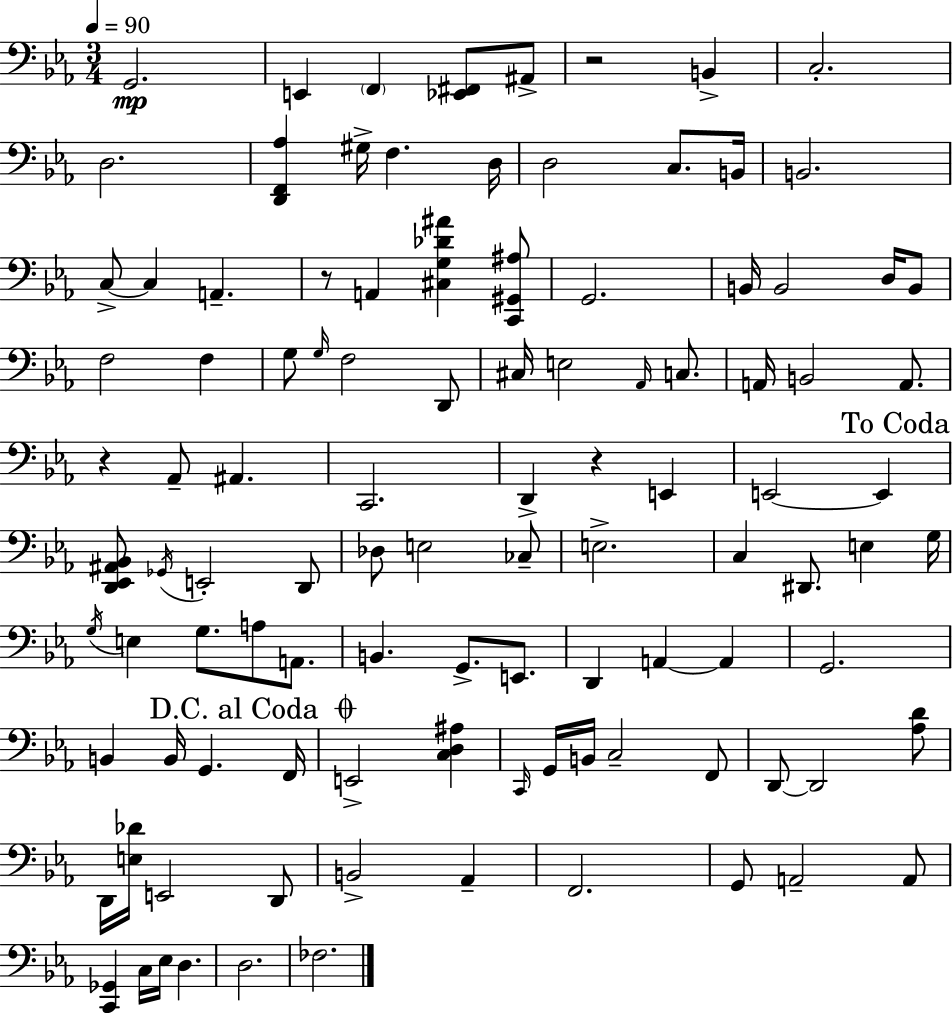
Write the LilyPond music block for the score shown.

{
  \clef bass
  \numericTimeSignature
  \time 3/4
  \key c \minor
  \tempo 4 = 90
  g,2.\mp | e,4 \parenthesize f,4 <ees, fis,>8 ais,8-> | r2 b,4-> | c2.-. | \break d2. | <d, f, aes>4 gis16-> f4. d16 | d2 c8. b,16 | b,2. | \break c8->~ c4 a,4.-- | r8 a,4 <cis g des' ais'>4 <c, gis, ais>8 | g,2. | b,16 b,2 d16 b,8 | \break f2 f4 | g8 \grace { g16 } f2 d,8 | cis16 e2 \grace { aes,16 } c8. | a,16 b,2 a,8. | \break r4 aes,8-- ais,4. | c,2. | d,4-> r4 e,4 | e,2~ e,4 | \break \once \override Score.RehearsalMark.break-visibility = #begin-of-line-invisible \once \override Score.RehearsalMark.self-alignment-X = #RIGHT \mark "To Coda" <d, ees, ais, bes,>8 \acciaccatura { ges,16 } e,2-. d,8 | des8 e2 ces8-- | e2.-> | c4 dis,8. e4 g16 | \break \acciaccatura { g16 } e4 g8. a8 a,8. | b,4. g,8.-> e,8. | d,4 a,4~ a,4 | g,2. | \break b,4 b,16 g,4. f,16 | \once \override Score.RehearsalMark.break-visibility = #begin-of-line-invisible \once \override Score.RehearsalMark.self-alignment-X = #RIGHT \mark "D.C. al Coda" <>^\markup { \musicglyph "scripts.coda" } e,2-> <c d ais>4 | \grace { c,16 } g,16 b,16 c2-- f,8 | d,8~ d,2 <aes d'>8 | \break d,16 <e des'>16 e,2 d,8 | b,2-> aes,4-- | f,2. | g,8 a,2-- a,8 | \break <c, ges,>4 c16 ees16 d4. | d2. | fes2. | \bar "|."
}